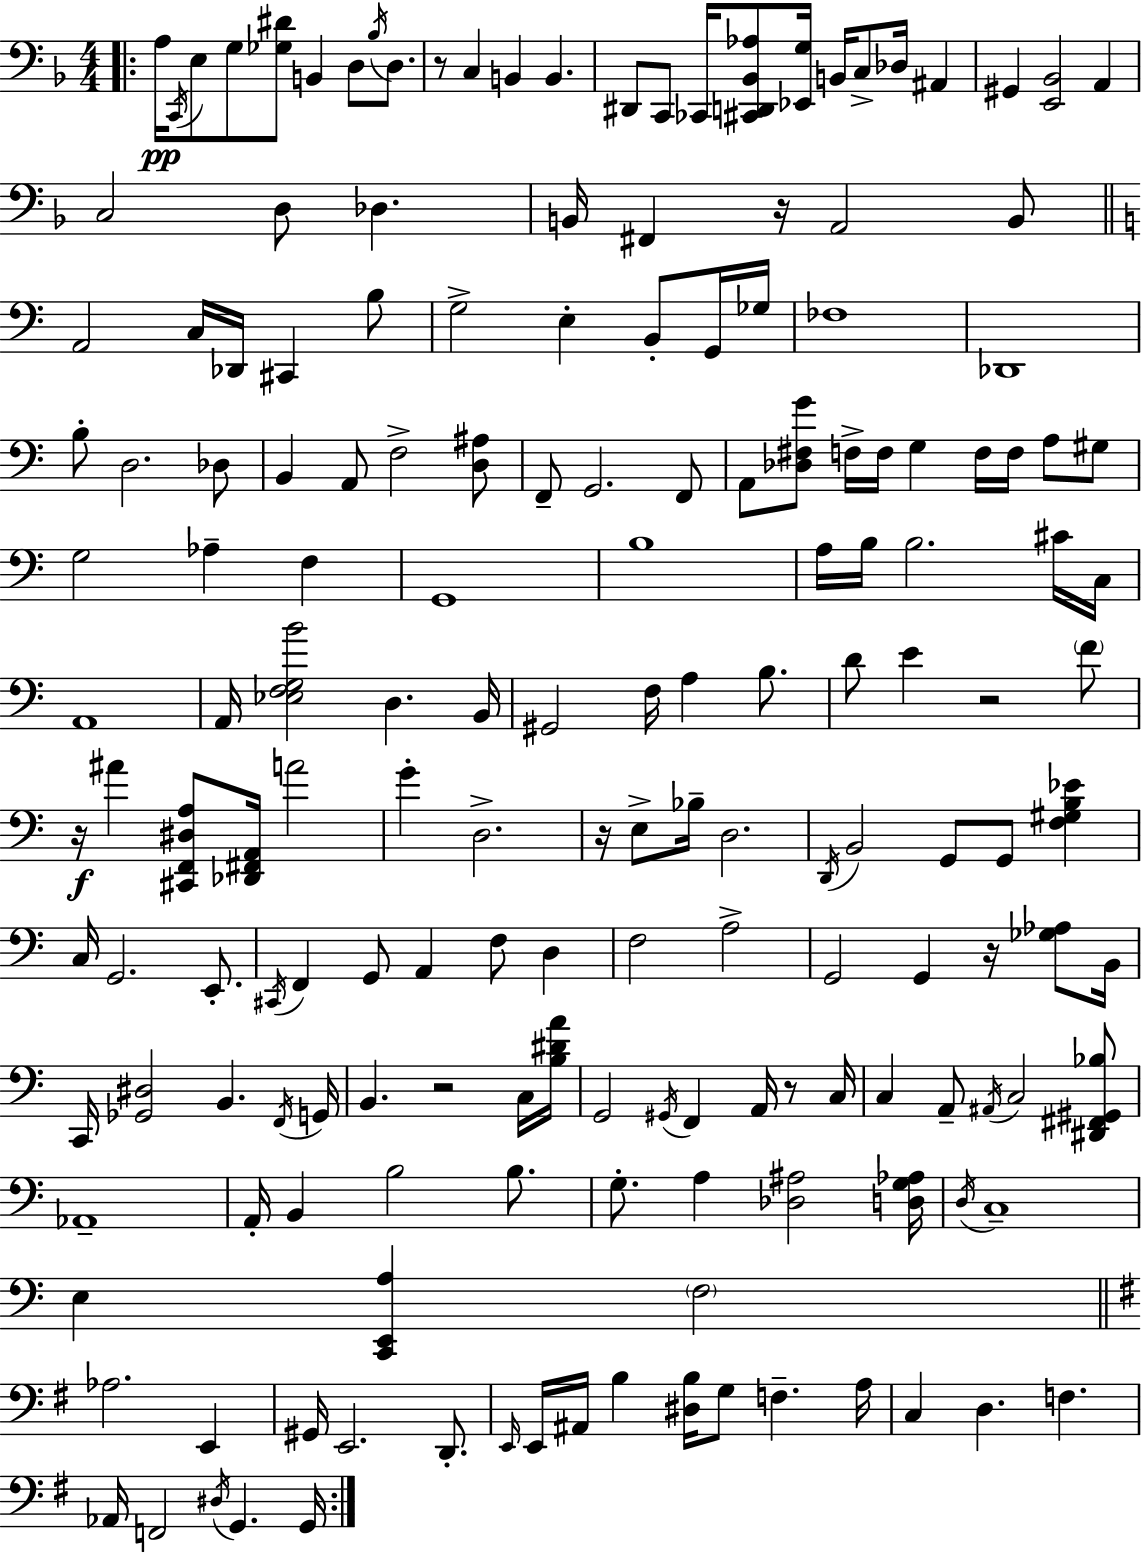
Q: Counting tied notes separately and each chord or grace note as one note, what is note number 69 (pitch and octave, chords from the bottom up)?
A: B3